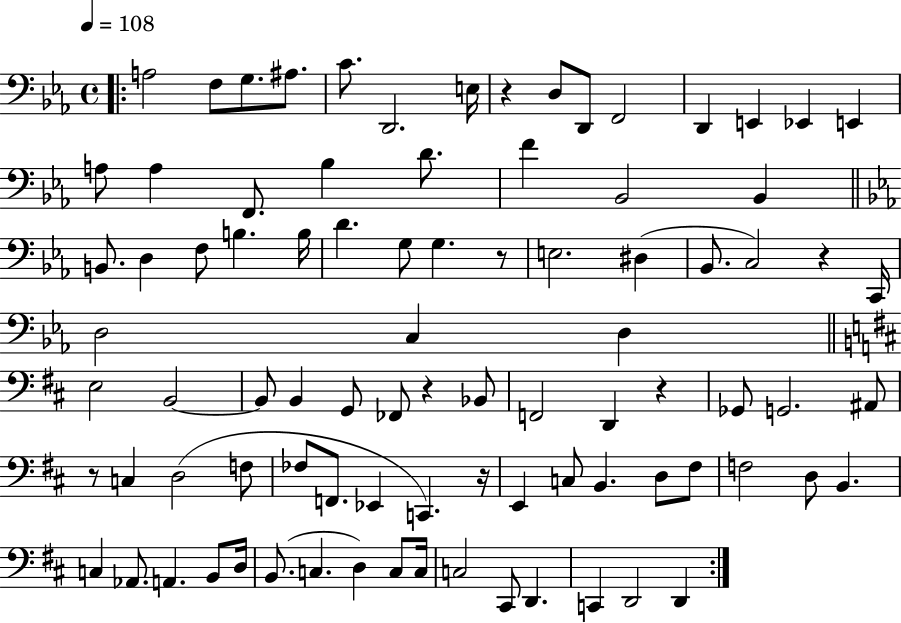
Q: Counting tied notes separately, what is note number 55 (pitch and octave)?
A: F2